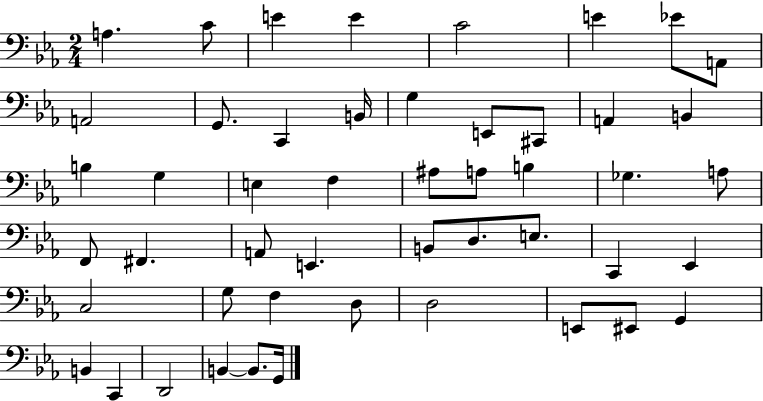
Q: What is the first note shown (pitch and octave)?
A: A3